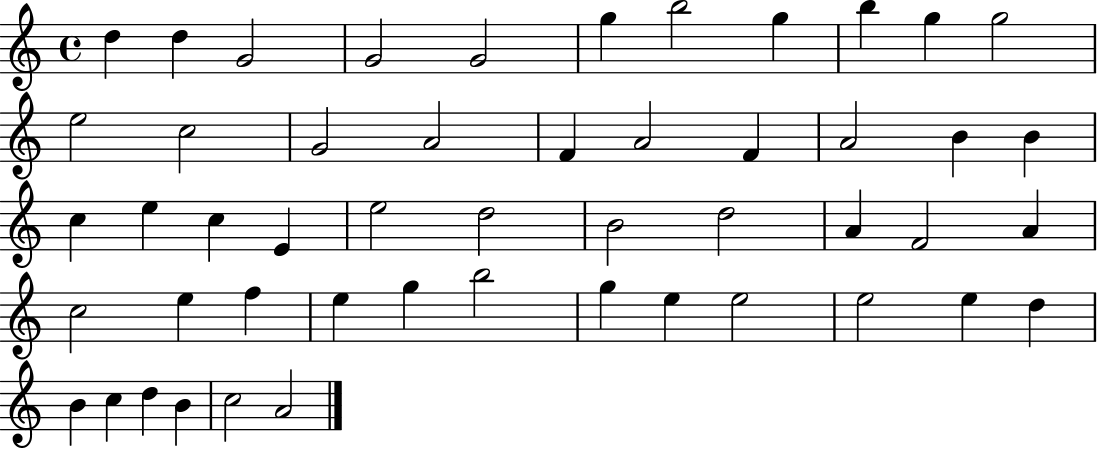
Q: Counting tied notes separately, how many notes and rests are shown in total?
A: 50